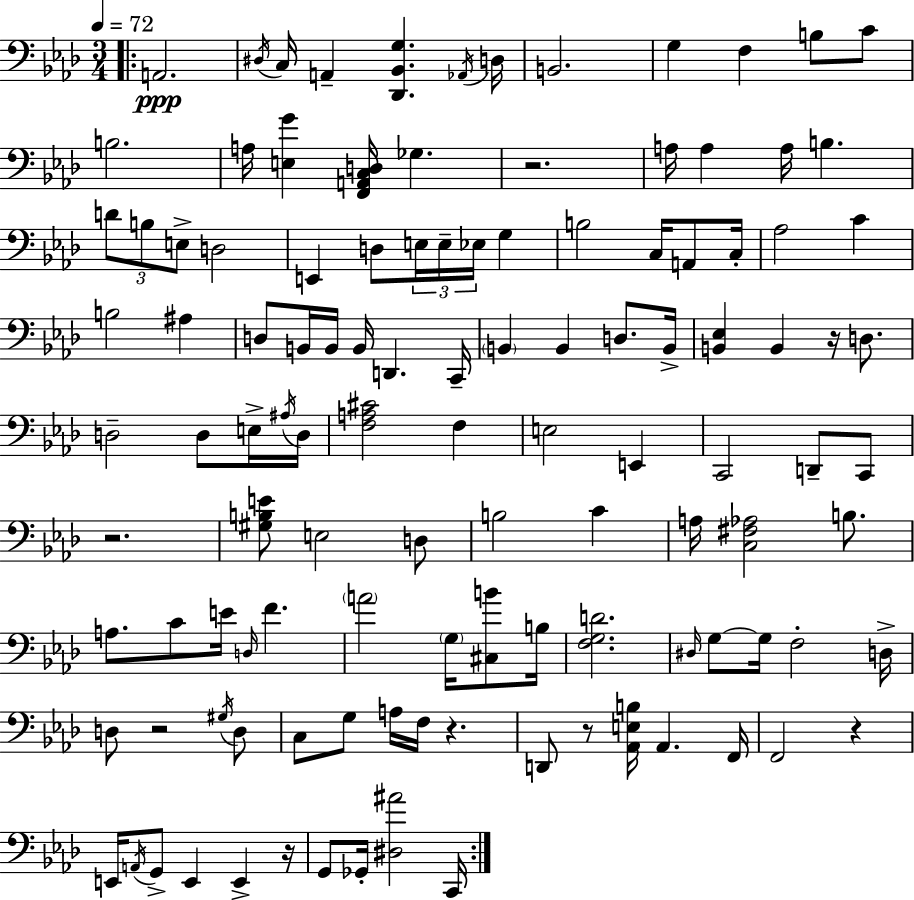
A2/h. {D#3/s} C3/s A2/q [Db2,Bb2,G3]/q. {Ab2/s} D3/s B2/h. G3/q F3/q B3/e C4/e B3/h. A3/s [E3,G4]/q [F2,A2,C3,D3]/s Gb3/q. R/h. A3/s A3/q A3/s B3/q. 3(D4/e B3/e E3/e) D3/h E2/q D3/e 3(E3/s E3/s Eb3/s) G3/q B3/h C3/s A2/e C3/s Ab3/h C4/q B3/h A#3/q D3/e B2/s B2/s B2/s D2/q. C2/s B2/q B2/q D3/e. B2/s [B2,Eb3]/q B2/q R/s D3/e. D3/h D3/e E3/s {A#3/s} D3/s [F3,A3,C#4]/h F3/q E3/h E2/q C2/h D2/e C2/e R/h. [G#3,B3,E4]/e E3/h D3/e B3/h C4/q A3/s [C3,F#3,Ab3]/h B3/e. A3/e. C4/e E4/s {D3/s} F4/q. A4/h G3/s [C#3,B4]/e B3/s [F3,G3,D4]/h. {D#3/s} G3/e G3/s F3/h D3/s D3/e R/h {G#3/s} D3/e C3/e G3/e A3/s F3/s R/q. D2/e R/e [Ab2,E3,B3]/s Ab2/q. F2/s F2/h R/q E2/s {A2/s} G2/e E2/q E2/q R/s G2/e Gb2/s [D#3,A#4]/h C2/s